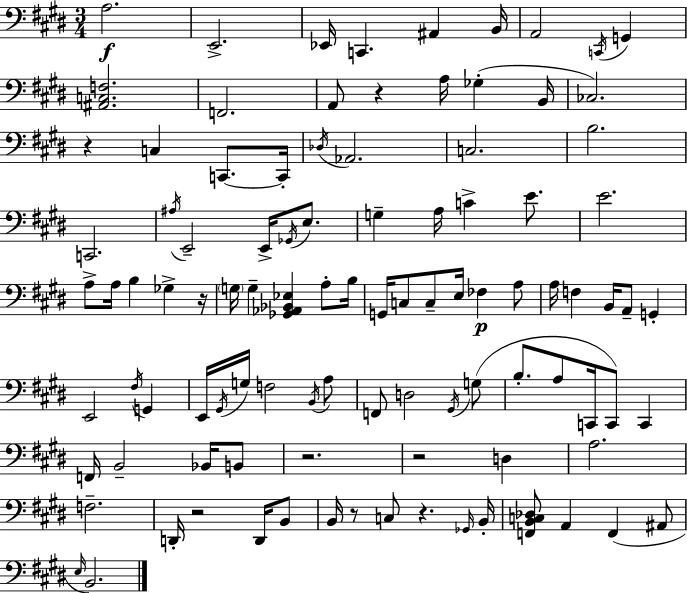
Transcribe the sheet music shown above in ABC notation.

X:1
T:
M:3/4
L:1/8
K:E clef=bass
!f!A,6 | !accent!E,,6 | _E,,/2 =C,,3 ^A,,2 B,,/2 | A,,4 {/=C,,/2} =G,,2 |
[^A,,=C,=F,]6 | =F,,6 | A,, z2 A,/2 (._G,2 B,,/2 | _C,6) |
z2 =C,2 =C,,3/2- .=C,,/2 | {/_D,/2} _A,,6 | =C,6 | B,6 |
=C,,6 | {/^A,/2} !tenuto!E,,4 !accent!E,,/2 {/_G,,/2} E,3/2 | !tenuto!=G,2 A,/2 !accent!=C2 E3/2 | E6 |
!accent!A, A,/2 B,2 !accent!_G,2 z/2 | =G,/2 !tenuto!=G,2 [_G,,_A,,_B,,_E,]2 .=A, =B,/2 | =G,,/2 =C, !tenuto!=C, E,/2 !p!_F,2 A, | A,/2 =F,2 B,,/2 !tenuto!A,, .=G,,2 |
E,,4 {/F,/2} =G,,2 | E,,/2 {/G,,/2} =G,/2 =F,4 {/B,,/2} A, | =F,, =D,4 {/G,,/2} (=G, | .B,3/2 A, =C,,/2 =C,,) =C,,2 |
=F,,/2 !tenuto!B,,4 _B,,/2 =B,, | z6 | z4 =D,2 | A,6 |
!tenuto!=F,6 | .=D,,/2 z4 =D,,/2 B,, | B,,/2 z =C, z3 {_G,,/2} .B,,/2 | [=F,,B,,=C,_D,] A,,2 (=F,,2 ^A,, |
{E,/2} B,,6) |]